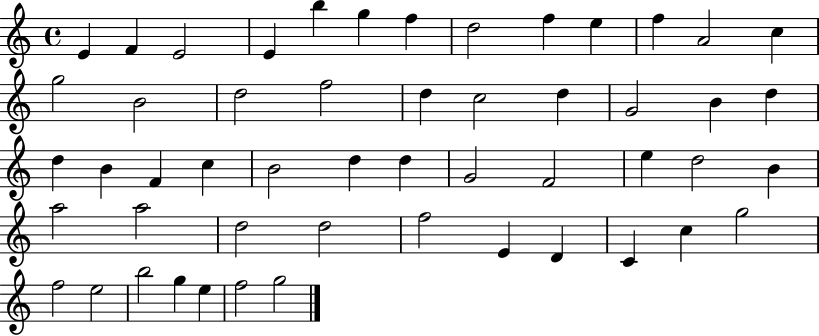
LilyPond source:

{
  \clef treble
  \time 4/4
  \defaultTimeSignature
  \key c \major
  e'4 f'4 e'2 | e'4 b''4 g''4 f''4 | d''2 f''4 e''4 | f''4 a'2 c''4 | \break g''2 b'2 | d''2 f''2 | d''4 c''2 d''4 | g'2 b'4 d''4 | \break d''4 b'4 f'4 c''4 | b'2 d''4 d''4 | g'2 f'2 | e''4 d''2 b'4 | \break a''2 a''2 | d''2 d''2 | f''2 e'4 d'4 | c'4 c''4 g''2 | \break f''2 e''2 | b''2 g''4 e''4 | f''2 g''2 | \bar "|."
}